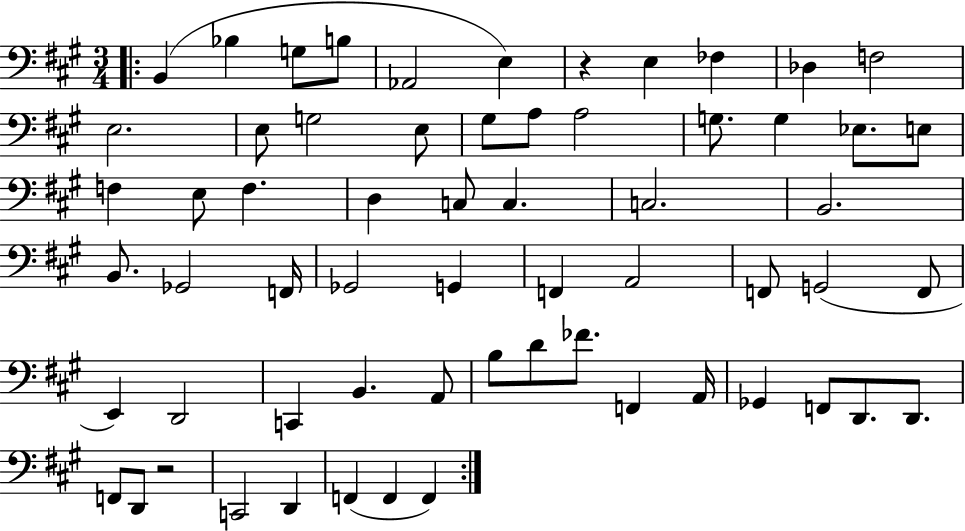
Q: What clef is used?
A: bass